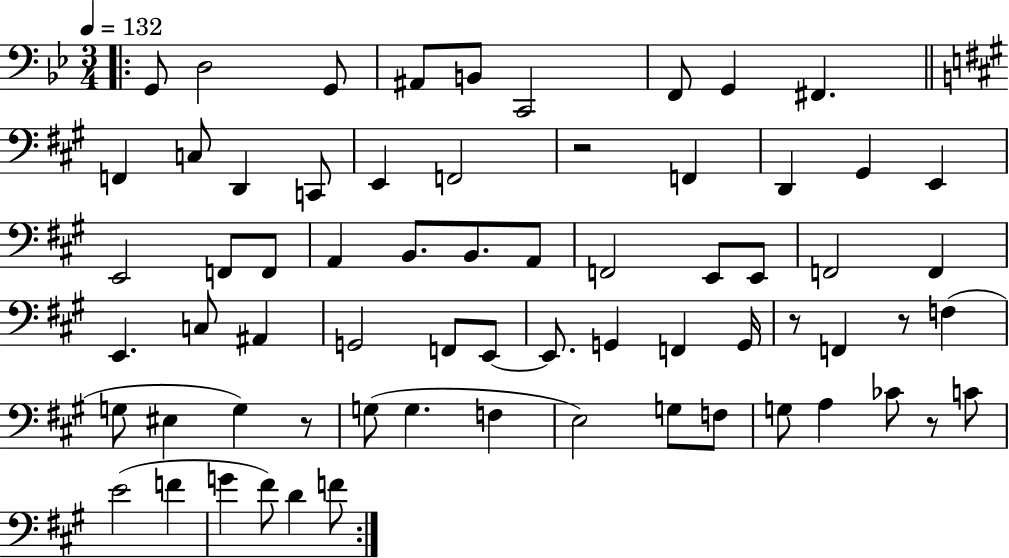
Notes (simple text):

G2/e D3/h G2/e A#2/e B2/e C2/h F2/e G2/q F#2/q. F2/q C3/e D2/q C2/e E2/q F2/h R/h F2/q D2/q G#2/q E2/q E2/h F2/e F2/e A2/q B2/e. B2/e. A2/e F2/h E2/e E2/e F2/h F2/q E2/q. C3/e A#2/q G2/h F2/e E2/e E2/e. G2/q F2/q G2/s R/e F2/q R/e F3/q G3/e E#3/q G3/q R/e G3/e G3/q. F3/q E3/h G3/e F3/e G3/e A3/q Cb4/e R/e C4/e E4/h F4/q G4/q F#4/e D4/q F4/e